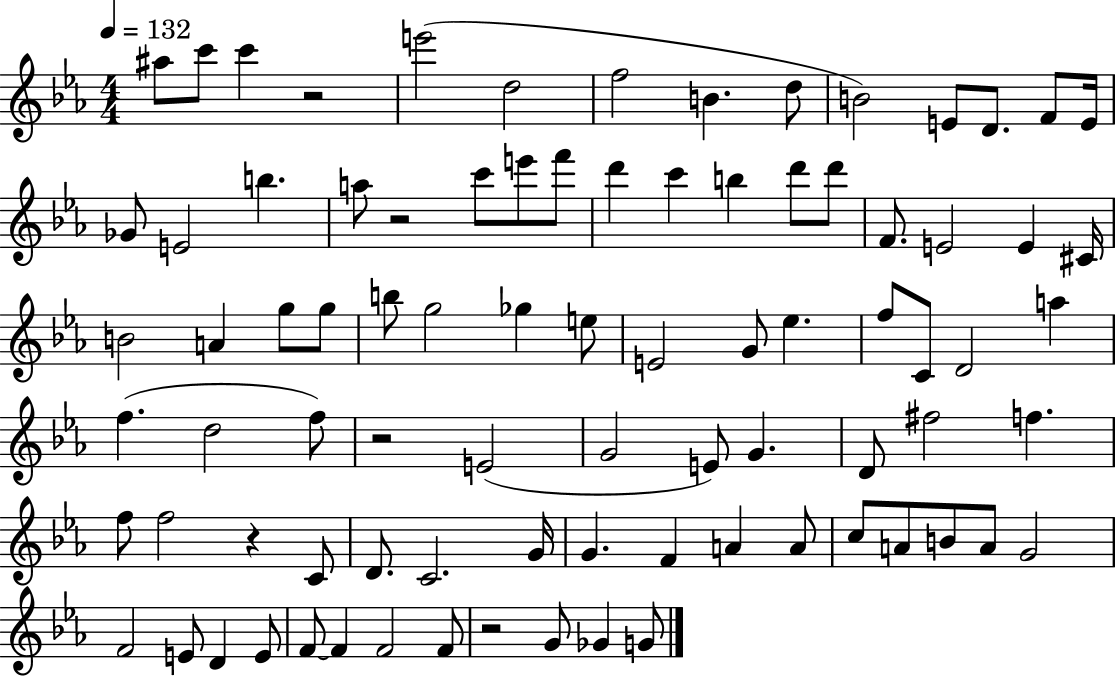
{
  \clef treble
  \numericTimeSignature
  \time 4/4
  \key ees \major
  \tempo 4 = 132
  ais''8 c'''8 c'''4 r2 | e'''2( d''2 | f''2 b'4. d''8 | b'2) e'8 d'8. f'8 e'16 | \break ges'8 e'2 b''4. | a''8 r2 c'''8 e'''8 f'''8 | d'''4 c'''4 b''4 d'''8 d'''8 | f'8. e'2 e'4 cis'16 | \break b'2 a'4 g''8 g''8 | b''8 g''2 ges''4 e''8 | e'2 g'8 ees''4. | f''8 c'8 d'2 a''4 | \break f''4.( d''2 f''8) | r2 e'2( | g'2 e'8) g'4. | d'8 fis''2 f''4. | \break f''8 f''2 r4 c'8 | d'8. c'2. g'16 | g'4. f'4 a'4 a'8 | c''8 a'8 b'8 a'8 g'2 | \break f'2 e'8 d'4 e'8 | f'8~ f'4 f'2 f'8 | r2 g'8 ges'4 g'8 | \bar "|."
}